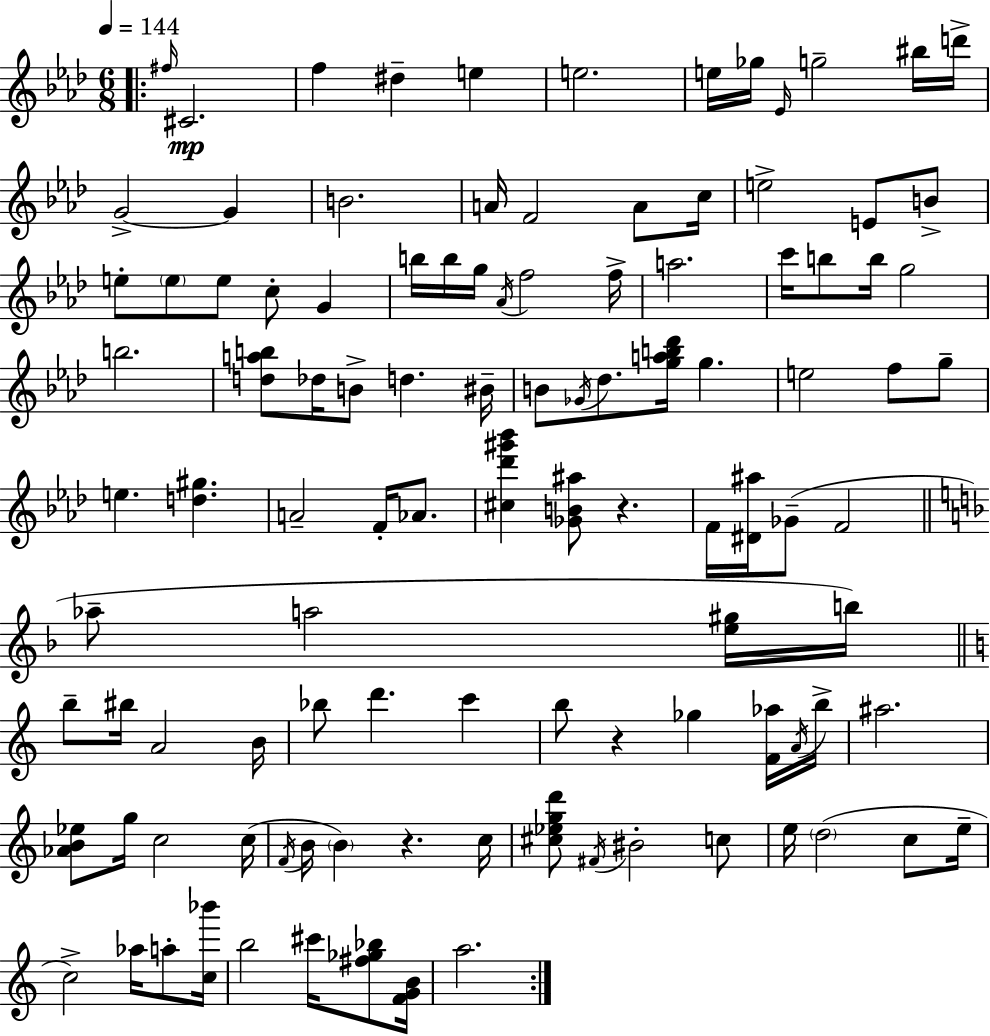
{
  \clef treble
  \numericTimeSignature
  \time 6/8
  \key aes \major
  \tempo 4 = 144
  \repeat volta 2 { \bar ".|:" \grace { fis''16 }\mp cis'2. | f''4 dis''4-- e''4 | e''2. | e''16 ges''16 \grace { ees'16 } g''2-- bis''16 d'''16-> | \break g'2->~ g'4 | b'2. | a'16 f'2 a'8 c''16 | e''2-> e'8 b'8-> | \break e''8-. \parenthesize e''8 e''8 c''8-. g'4 | b''16 b''16 g''16 \acciaccatura { aes'16 } f''2 f''16-> | a''2. | c'''16 b''8 b''16 g''2 | \break b''2. | <d'' a'' b''>8 des''16 b'8-> d''4. bis'16-- | b'8 \acciaccatura { ges'16 } des''8. <g'' a'' b'' des'''>16 g''4. | e''2 f''8 g''8-- | \break e''4. <d'' gis''>4. | a'2-- f'16-. aes'8. | <cis'' des''' gis''' bes'''>4 <ges' b' ais''>8 r4. | f'16 <dis' ais''>16 ges'8--( f'2 | \break \bar "||" \break \key f \major aes''8-- a''2 <e'' gis''>16 b''16) | \bar "||" \break \key c \major b''8-- bis''16 a'2 b'16 | bes''8 d'''4. c'''4 | b''8 r4 ges''4 <f' aes''>16 \acciaccatura { a'16 } b''16-> | ais''2. | \break <aes' b' ees''>8 g''16 c''2 c''16( | \acciaccatura { f'16 } b'16 \parenthesize b'4) r4. c''16 | <cis'' ees'' g'' d'''>8 \acciaccatura { fis'16 } bis'2-. c''8 | e''16 \parenthesize d''2( c''8 e''16-- | \break c''2->) aes''16 a''8-. <c'' bes'''>16 | b''2 cis'''16 <fis'' ges'' bes''>8 <f' g' b'>16 | a''2. | }
}